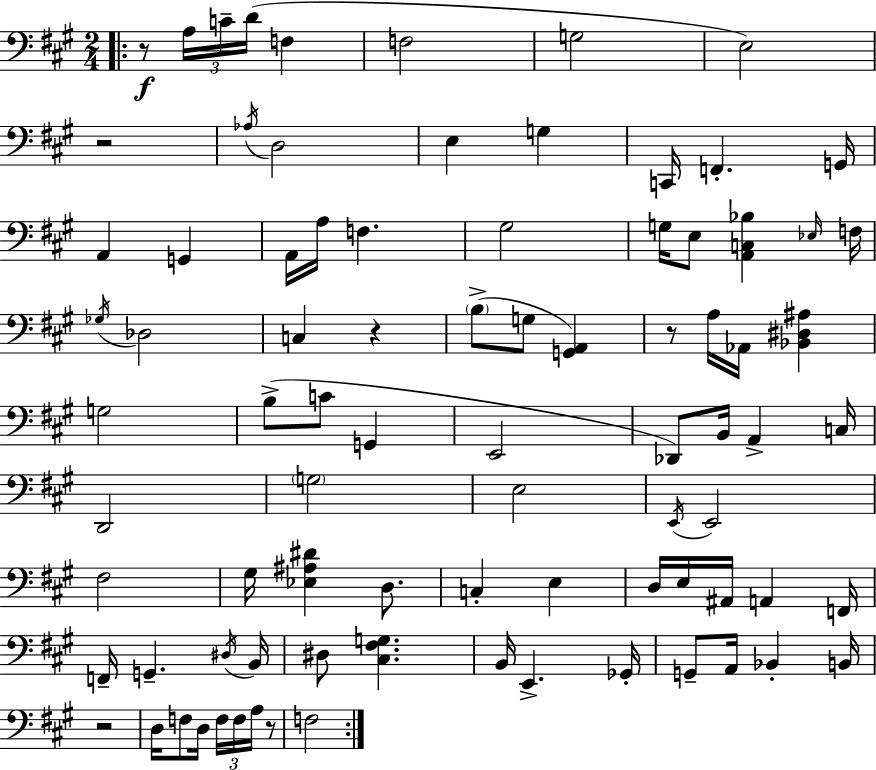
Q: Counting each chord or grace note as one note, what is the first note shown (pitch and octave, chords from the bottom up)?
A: A3